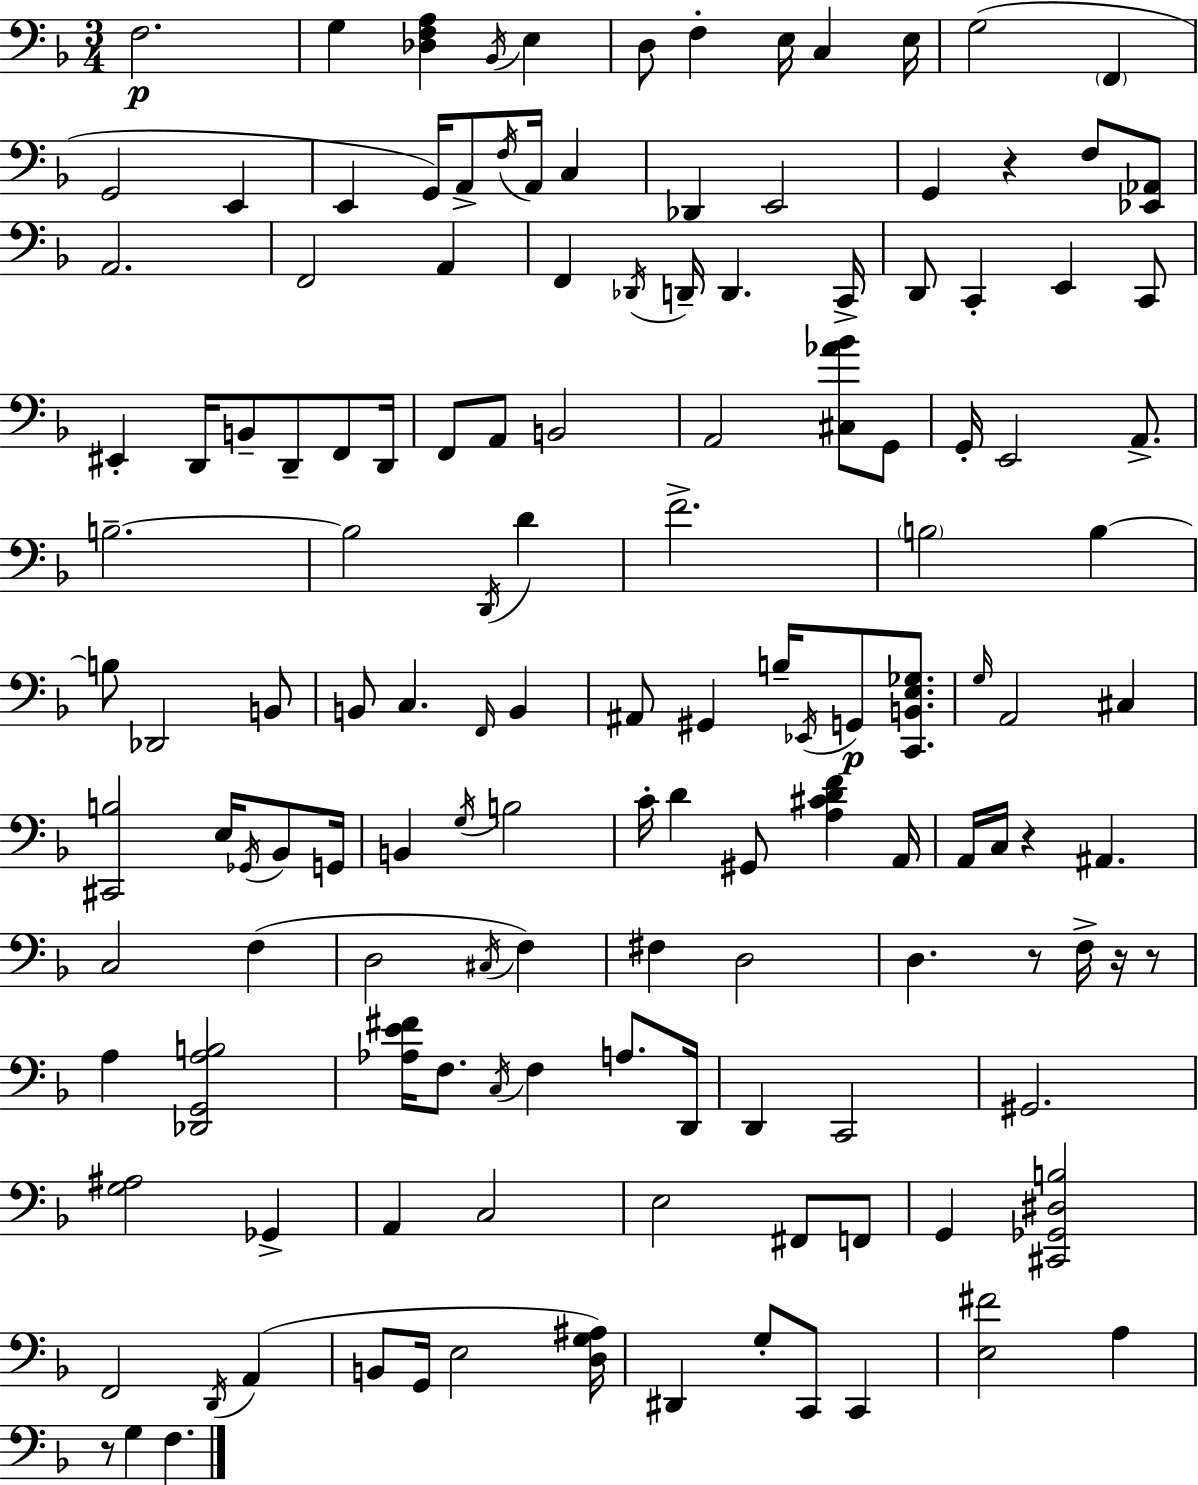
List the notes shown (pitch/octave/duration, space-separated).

F3/h. G3/q [Db3,F3,A3]/q {Bb2/s} E3/q D3/e F3/q E3/s C3/q E3/s G3/h F2/q G2/h E2/q E2/q G2/s A2/e {F3/s} A2/s C3/q Db2/q E2/h G2/q R/q F3/e [Eb2,Ab2]/e A2/h. F2/h A2/q F2/q {Db2/s} D2/s D2/q. C2/s D2/e C2/q E2/q C2/e E#2/q D2/s B2/e D2/e F2/e D2/s F2/e A2/e B2/h A2/h [C#3,Ab4,Bb4]/e G2/e G2/s E2/h A2/e. B3/h. B3/h {D2/s} D4/q F4/h. B3/h B3/q B3/e Db2/h B2/e B2/e C3/q. {F2/s} B2/q A#2/e G#2/q B3/s {Eb2/s} G2/e [C2,B2,E3,Gb3]/e. {G3/s} A2/h C#3/q [C#2,B3]/h E3/s {Gb2/s} Bb2/e G2/s B2/q {G3/s} B3/h C4/s D4/q G#2/e [A3,C#4,D4,F4]/q A2/s A2/s C3/s R/q A#2/q. C3/h F3/q D3/h {C#3/s} F3/q F#3/q D3/h D3/q. R/e F3/s R/s R/e A3/q [Db2,G2,A3,B3]/h [Ab3,E4,F#4]/s F3/e. {C3/s} F3/q A3/e. D2/s D2/q C2/h G#2/h. [G3,A#3]/h Gb2/q A2/q C3/h E3/h F#2/e F2/e G2/q [C#2,Gb2,D#3,B3]/h F2/h {D2/s} A2/q B2/e G2/s E3/h [D3,G3,A#3]/s D#2/q G3/e C2/e C2/q [E3,F#4]/h A3/q R/e G3/q F3/q.